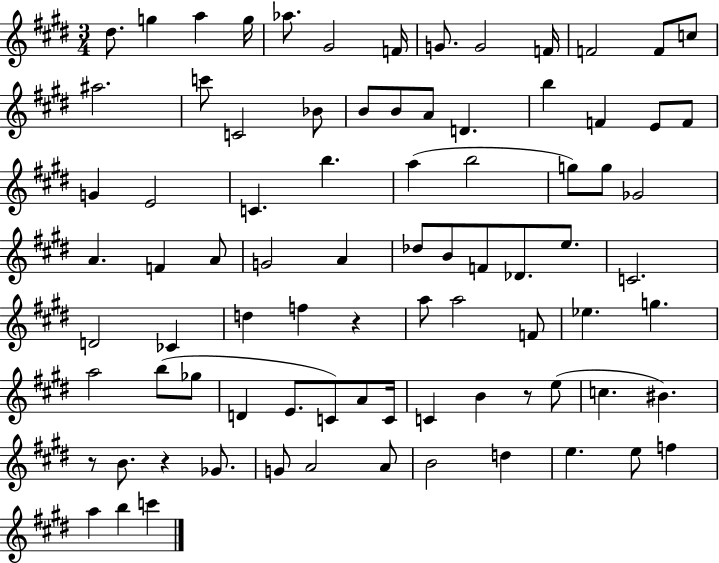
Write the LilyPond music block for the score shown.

{
  \clef treble
  \numericTimeSignature
  \time 3/4
  \key e \major
  dis''8. g''4 a''4 g''16 | aes''8. gis'2 f'16 | g'8. g'2 f'16 | f'2 f'8 c''8 | \break ais''2. | c'''8 c'2 bes'8 | b'8 b'8 a'8 d'4. | b''4 f'4 e'8 f'8 | \break g'4 e'2 | c'4. b''4. | a''4( b''2 | g''8) g''8 ges'2 | \break a'4. f'4 a'8 | g'2 a'4 | des''8 b'8 f'8 des'8. e''8. | c'2. | \break d'2 ces'4 | d''4 f''4 r4 | a''8 a''2 f'8 | ees''4. g''4. | \break a''2 b''8( ges''8 | d'4 e'8. c'8) a'8 c'16 | c'4 b'4 r8 e''8( | c''4. bis'4.) | \break r8 b'8. r4 ges'8. | g'8 a'2 a'8 | b'2 d''4 | e''4. e''8 f''4 | \break a''4 b''4 c'''4 | \bar "|."
}